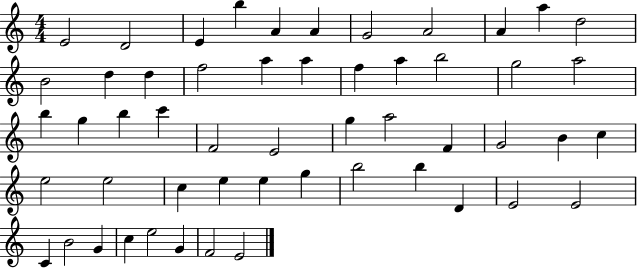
E4/h D4/h E4/q B5/q A4/q A4/q G4/h A4/h A4/q A5/q D5/h B4/h D5/q D5/q F5/h A5/q A5/q F5/q A5/q B5/h G5/h A5/h B5/q G5/q B5/q C6/q F4/h E4/h G5/q A5/h F4/q G4/h B4/q C5/q E5/h E5/h C5/q E5/q E5/q G5/q B5/h B5/q D4/q E4/h E4/h C4/q B4/h G4/q C5/q E5/h G4/q F4/h E4/h